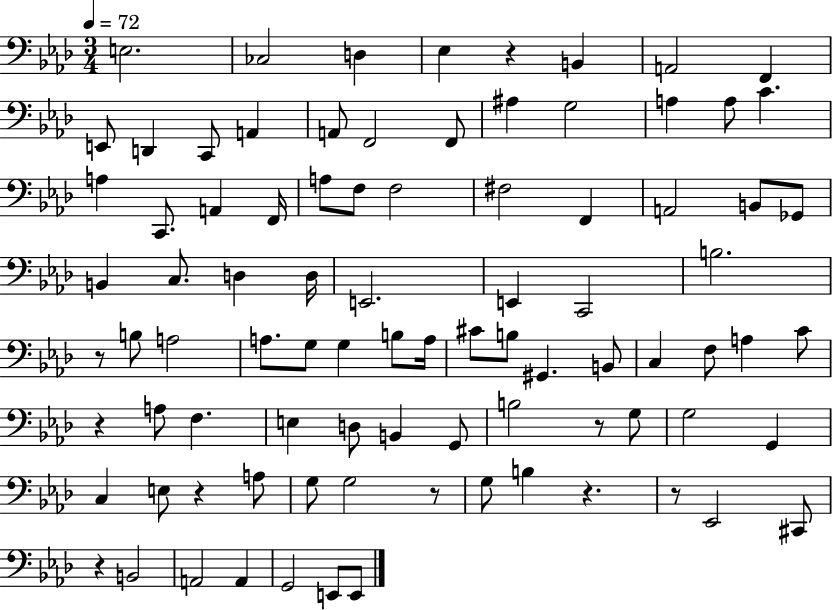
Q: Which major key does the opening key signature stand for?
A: Ab major